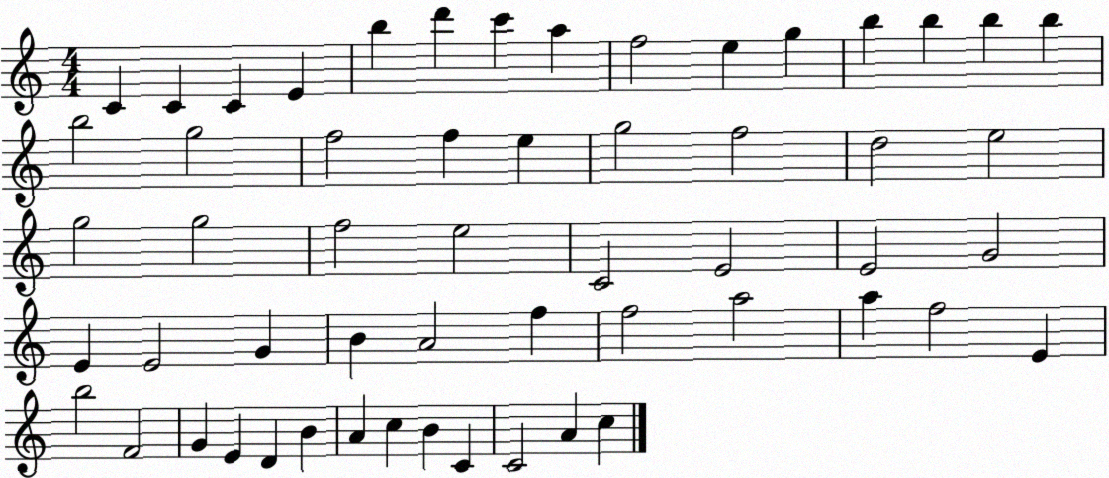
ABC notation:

X:1
T:
M:4/4
L:1/8
K:C
C2 C2 C2 E2 | b2 d'2 c'2 a2 | f4 e2 g2 | b2 b2 b2 b2 |
b4 g4 | f4 f2 e2 | g4 f4 | d4 e4 |
g4 g4 | f4 e4 | C4 E4 | E4 G4 |
E2 E4 G2 | B2 A4 f2 | f4 a4 | a2 f4 E2 |
b4 F4 | G2 E2 D2 B2 | A2 c2 B2 C2 | C4 A2 c2 |]